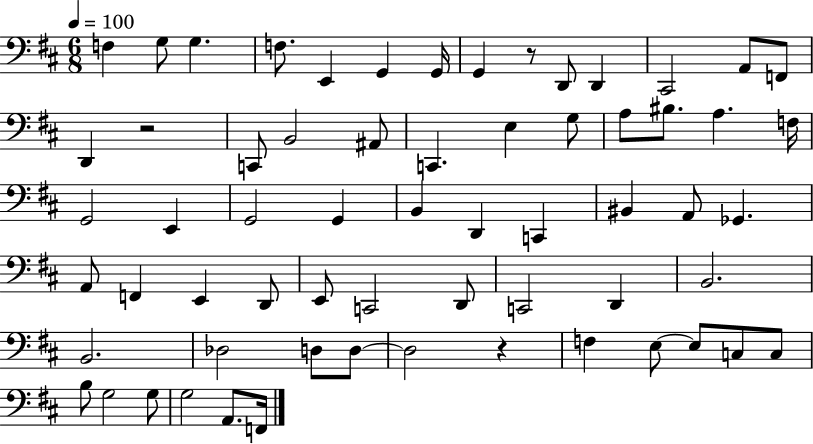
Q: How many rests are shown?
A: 3